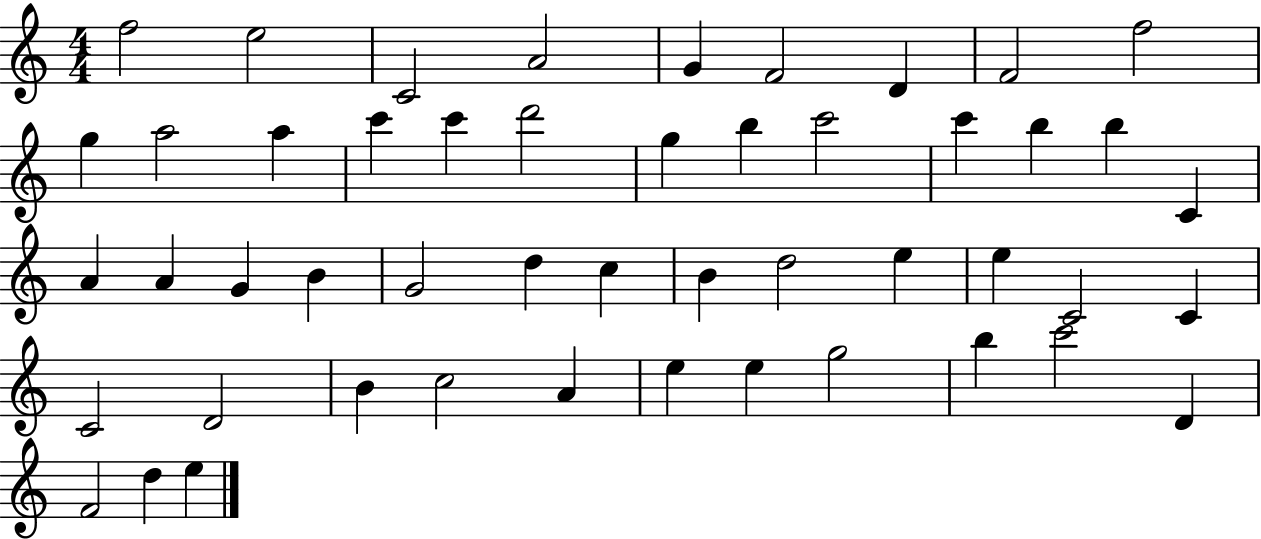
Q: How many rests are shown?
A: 0